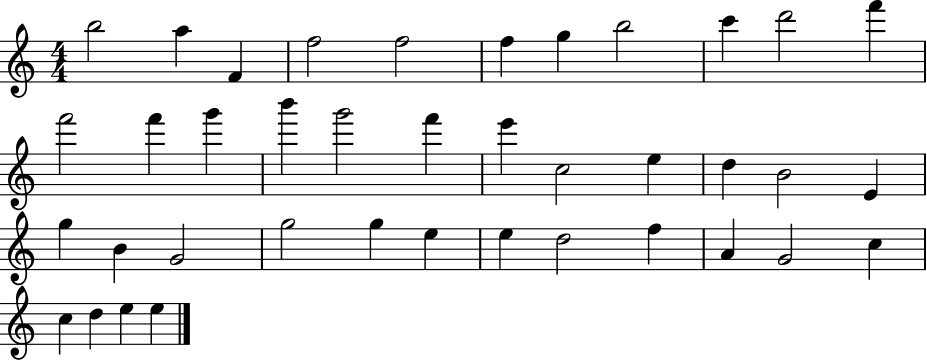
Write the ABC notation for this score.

X:1
T:
M:4/4
L:1/8
K:C
b4 a2 F2 | f4 f4 | f2 g2 b4 | c'2 d'4 f'2 |
f'4 f'2 g'2 | b'2 g'4 f'2 | e'2 c4 e2 | d2 B4 E2 |
g2 B2 G4 | g4 g2 e2 | e2 d4 f2 | A2 G4 c2 |
c2 d2 e2 e2 |]